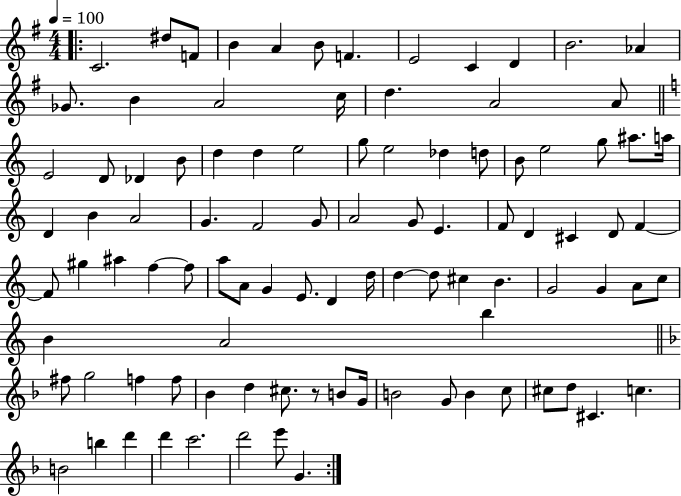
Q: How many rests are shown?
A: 1